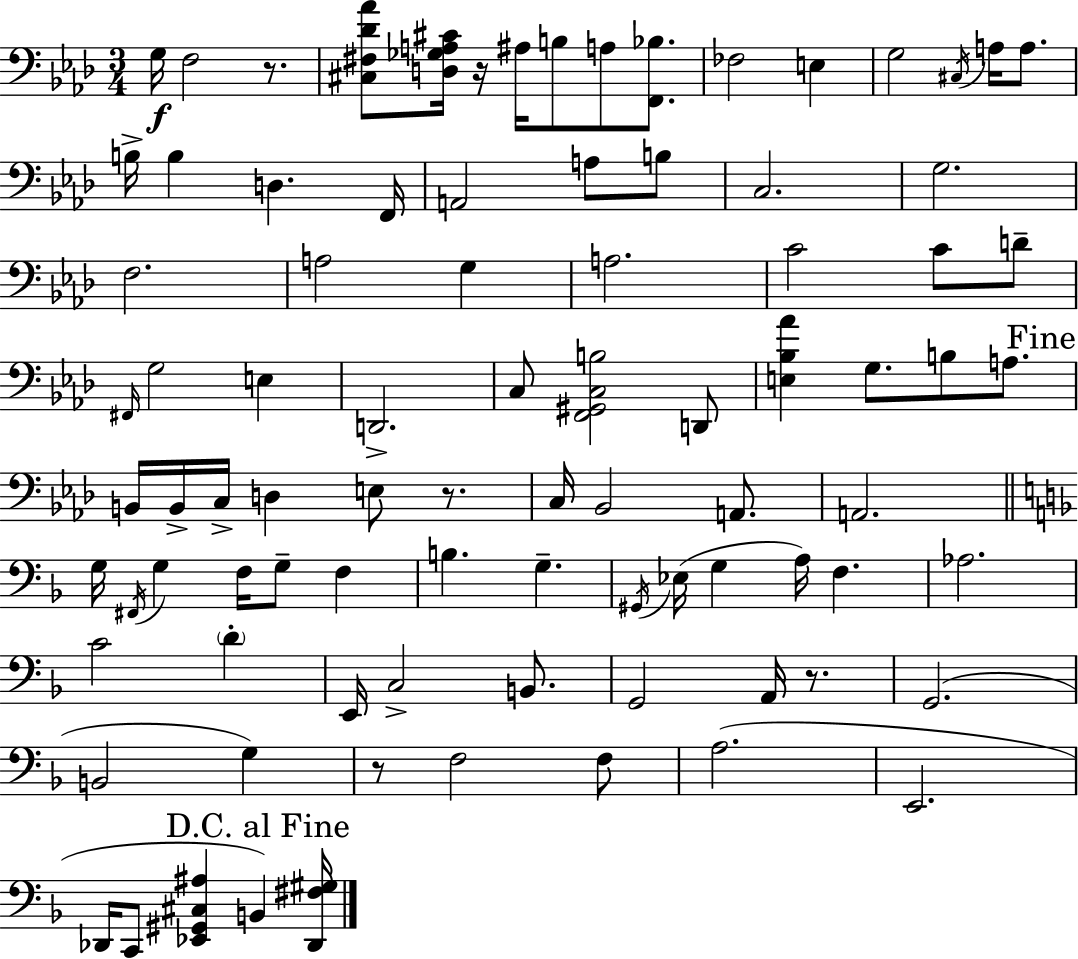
{
  \clef bass
  \numericTimeSignature
  \time 3/4
  \key aes \major
  g16\f f2 r8. | <cis fis des' aes'>8 <d ges a cis'>16 r16 ais16 b8 a8 <f, bes>8. | fes2 e4 | g2 \acciaccatura { cis16 } a16 a8. | \break b16-> b4 d4. f,16 | a,2 a8 b8 | c2. | g2. | \break f2. | a2 g4 | a2. | c'2 c'8 d'8-- | \break \grace { fis,16 } g2 e4 | d,2.-> | c8 <f, gis, c b>2 d,8 | <e bes aes'>4 g8. b8 a8. | \break \once \override Score.RehearsalMark.break-visibility = #begin-of-line-invisible \once \override Score.RehearsalMark.self-alignment-X = #RIGHT \mark "Fine" b,16 b,16-> c16-> d4 e8 r8. | c16 bes,2 a,8. | a,2. | \bar "||" \break \key f \major g16 \acciaccatura { fis,16 } g4 f16 g8-- f4 | b4. g4.-- | \acciaccatura { gis,16 }( ees16 g4 a16) f4. | aes2. | \break c'2 \parenthesize d'4-. | e,16 c2-> b,8. | g,2 a,16 r8. | g,2.( | \break b,2 g4) | r8 f2 f8 | a2.( | e,2. | \break des,16 c,8 <ees, gis, cis ais>4 b,4) <des, fis gis>16 | \once \override Score.RehearsalMark.break-visibility = #begin-of-line-invisible \once \override Score.RehearsalMark.self-alignment-X = #RIGHT \mark "D.C. al Fine" \bar "|."
}